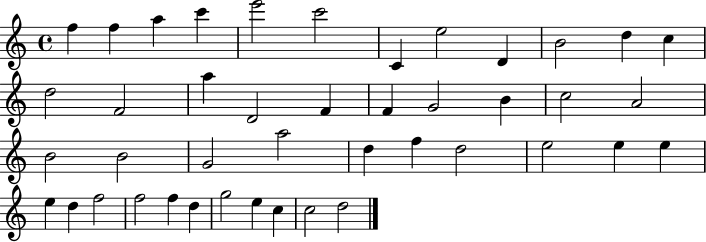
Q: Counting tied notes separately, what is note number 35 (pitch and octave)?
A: F5